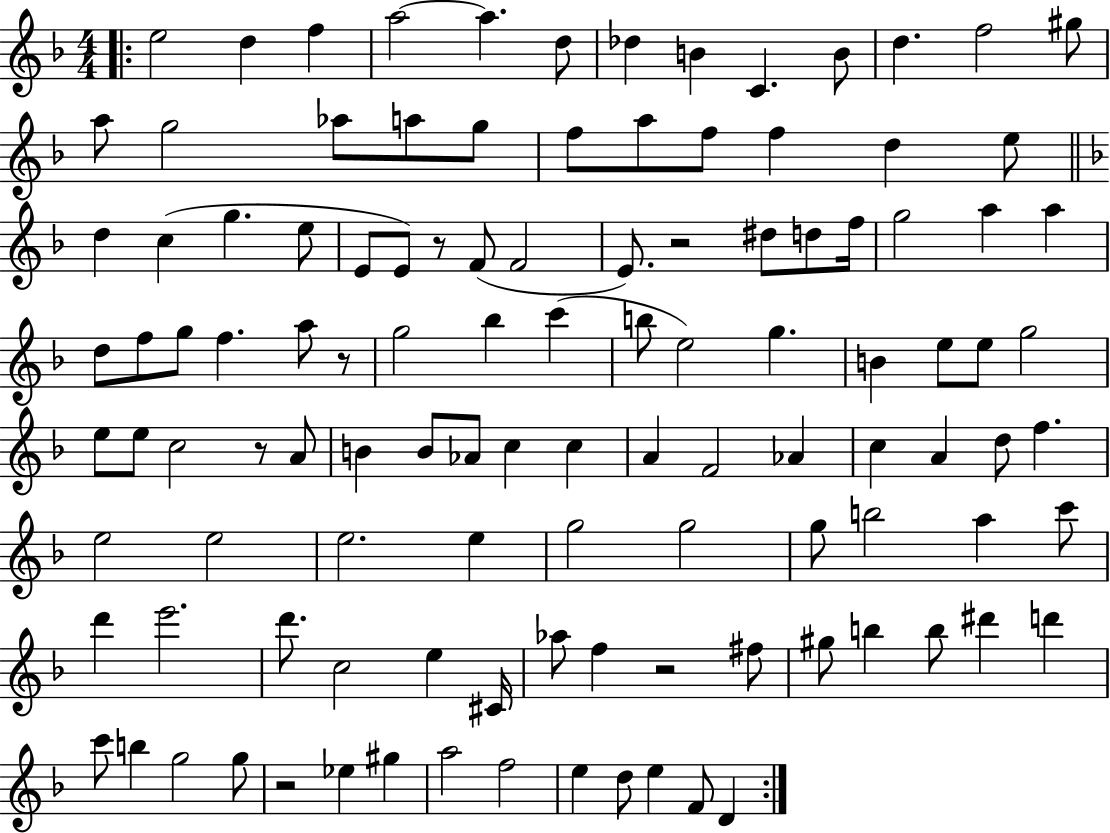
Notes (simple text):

E5/h D5/q F5/q A5/h A5/q. D5/e Db5/q B4/q C4/q. B4/e D5/q. F5/h G#5/e A5/e G5/h Ab5/e A5/e G5/e F5/e A5/e F5/e F5/q D5/q E5/e D5/q C5/q G5/q. E5/e E4/e E4/e R/e F4/e F4/h E4/e. R/h D#5/e D5/e F5/s G5/h A5/q A5/q D5/e F5/e G5/e F5/q. A5/e R/e G5/h Bb5/q C6/q B5/e E5/h G5/q. B4/q E5/e E5/e G5/h E5/e E5/e C5/h R/e A4/e B4/q B4/e Ab4/e C5/q C5/q A4/q F4/h Ab4/q C5/q A4/q D5/e F5/q. E5/h E5/h E5/h. E5/q G5/h G5/h G5/e B5/h A5/q C6/e D6/q E6/h. D6/e. C5/h E5/q C#4/s Ab5/e F5/q R/h F#5/e G#5/e B5/q B5/e D#6/q D6/q C6/e B5/q G5/h G5/e R/h Eb5/q G#5/q A5/h F5/h E5/q D5/e E5/q F4/e D4/q